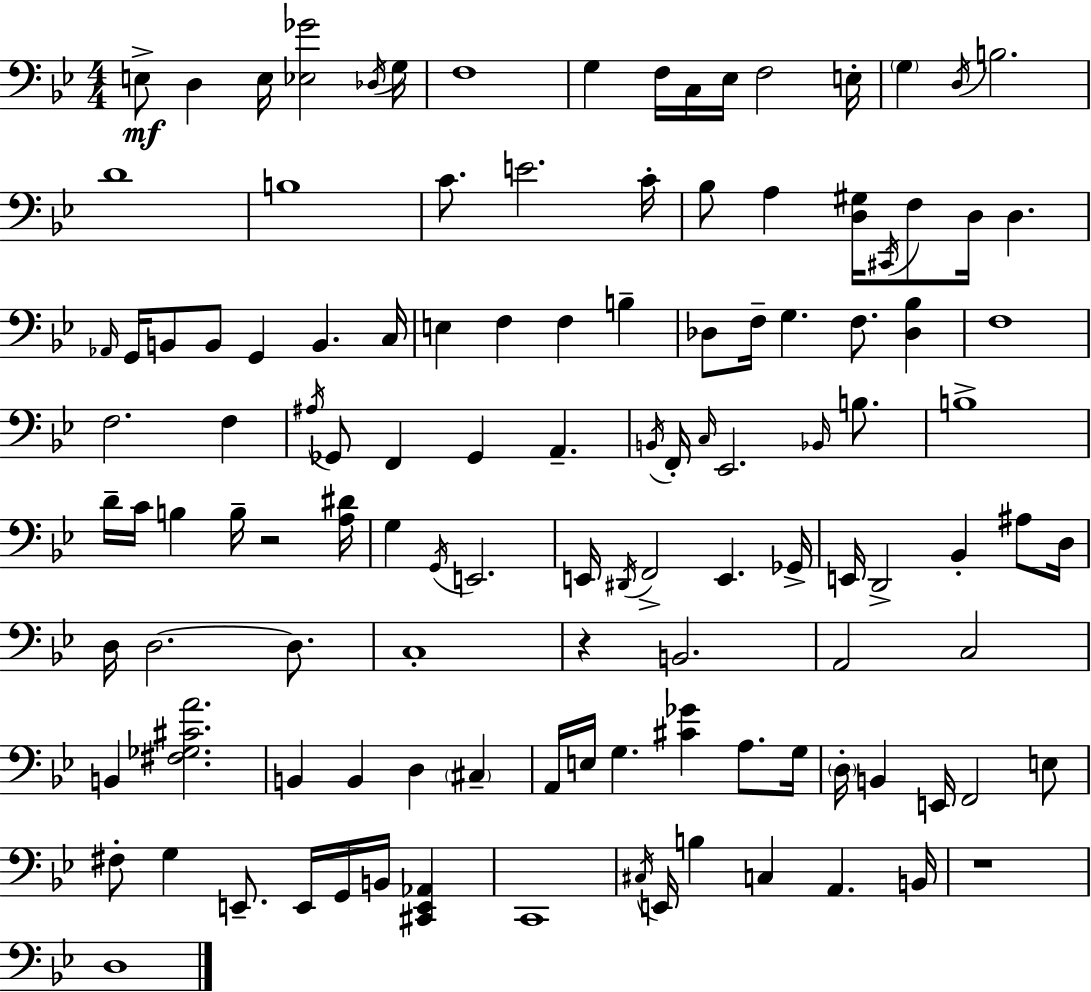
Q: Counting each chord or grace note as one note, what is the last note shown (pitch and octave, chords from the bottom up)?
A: D3